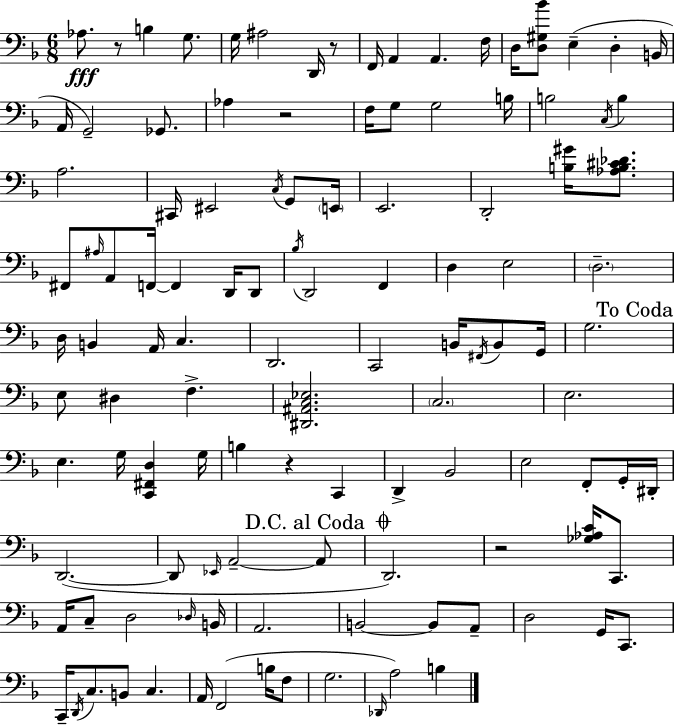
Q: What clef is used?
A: bass